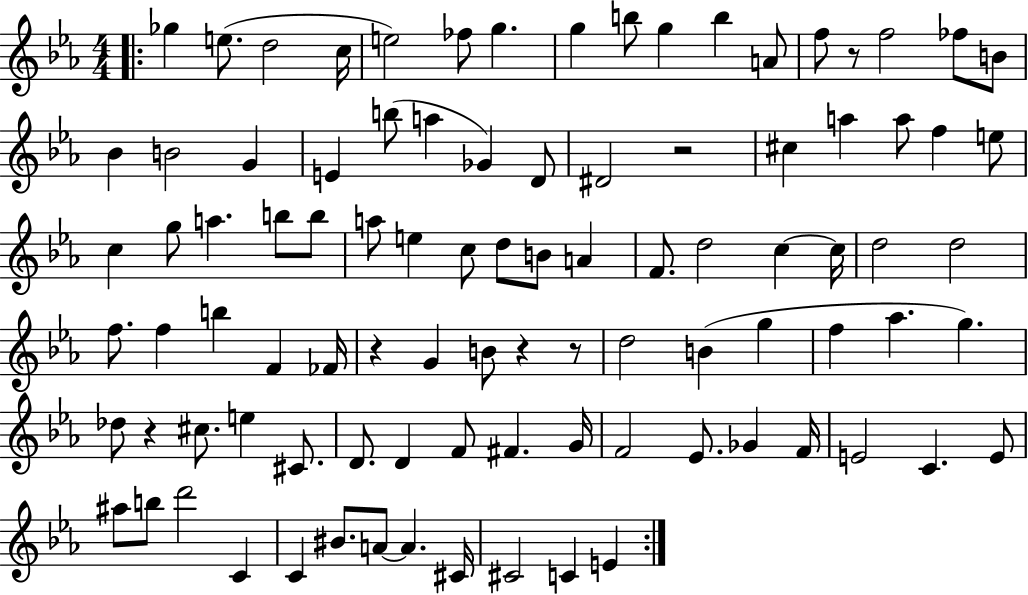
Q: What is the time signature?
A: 4/4